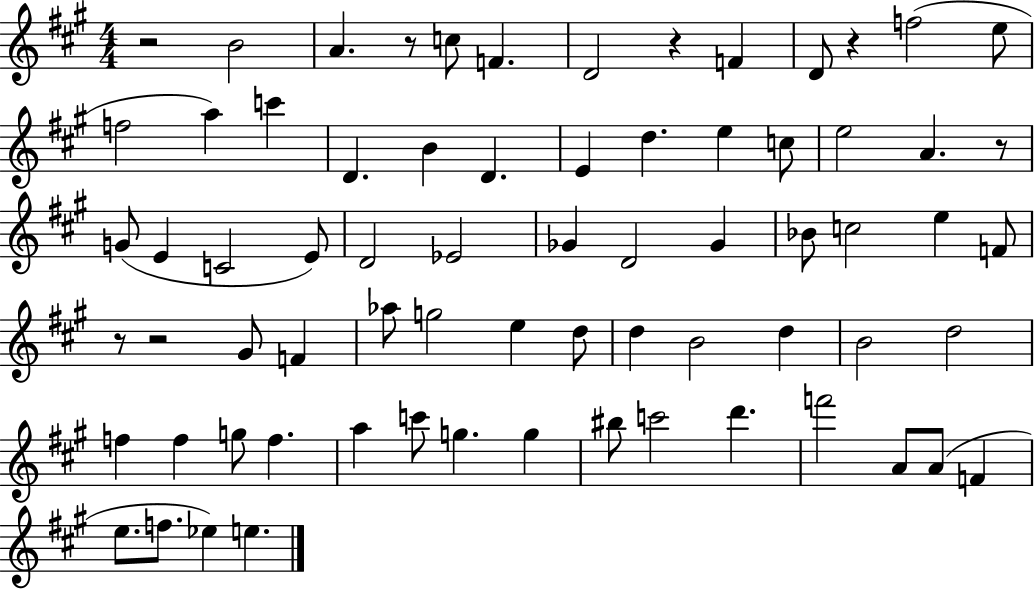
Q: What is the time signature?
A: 4/4